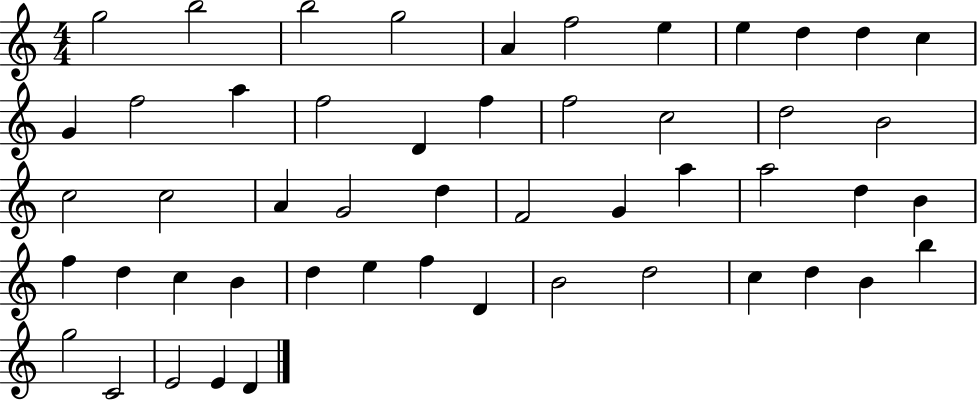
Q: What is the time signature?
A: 4/4